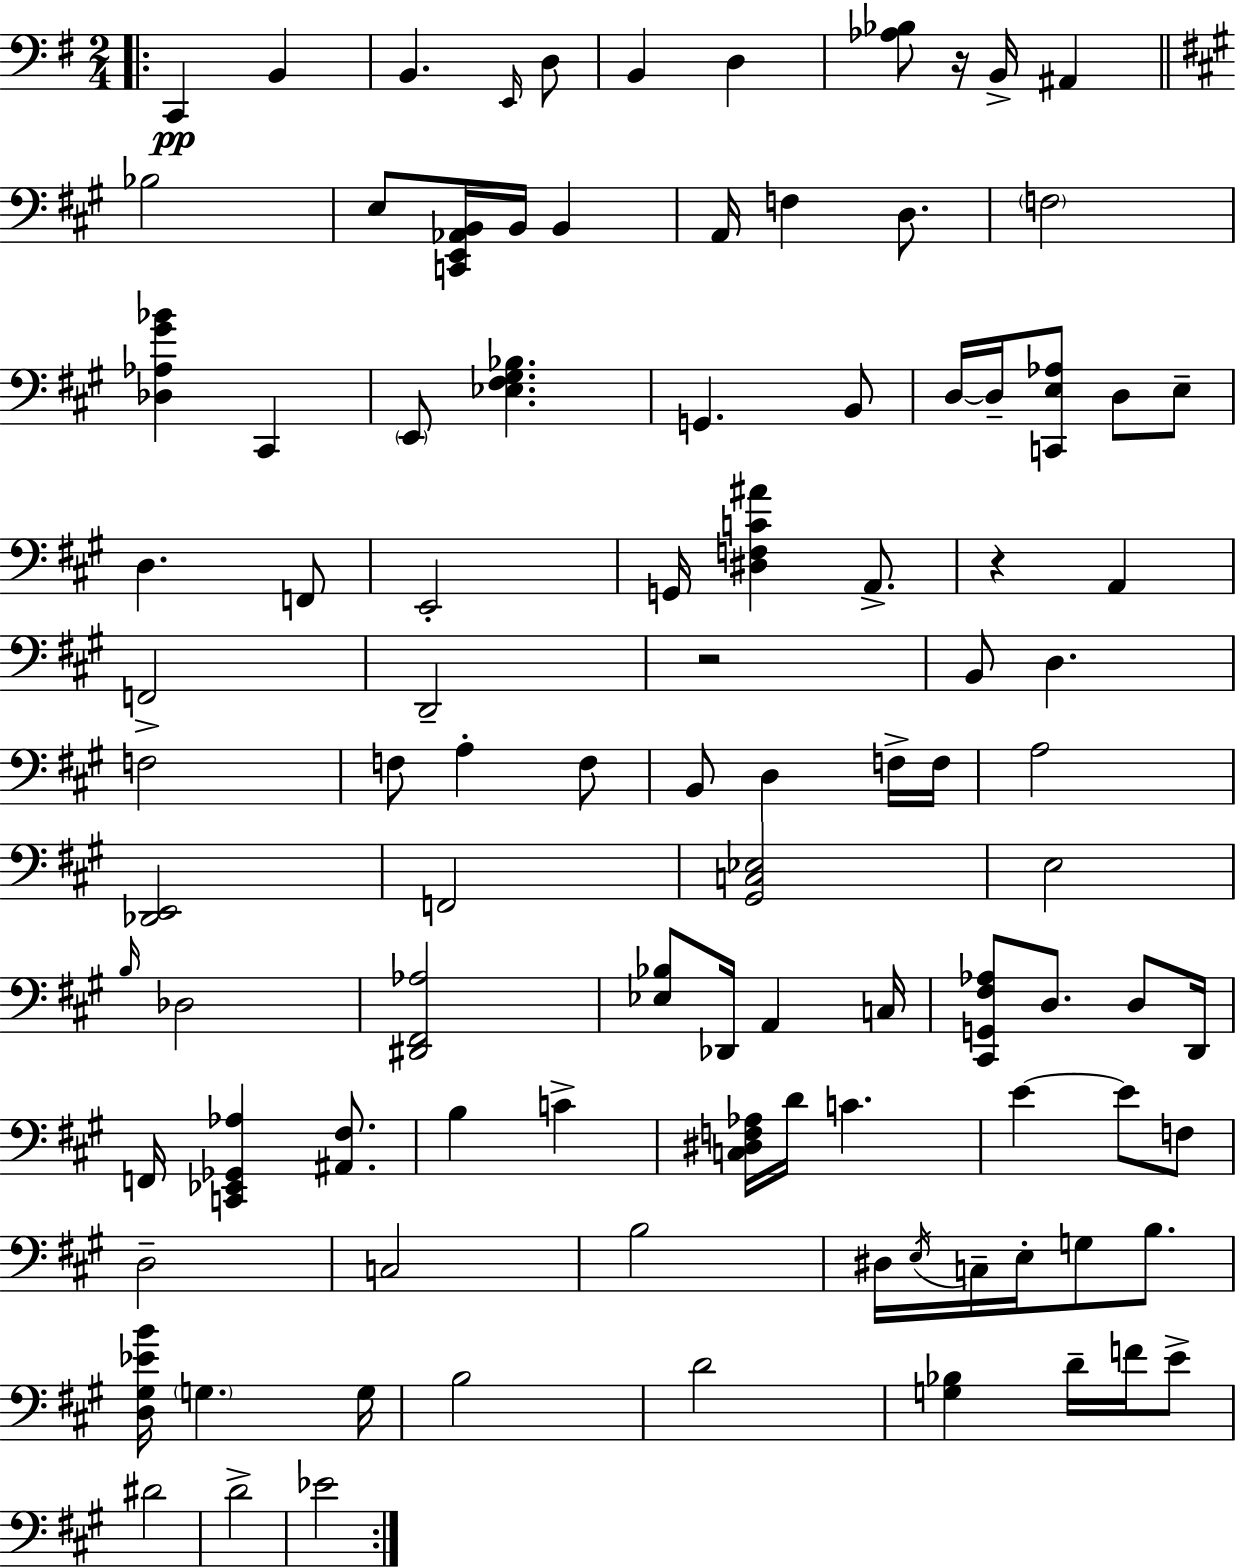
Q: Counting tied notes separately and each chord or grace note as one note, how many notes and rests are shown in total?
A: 100